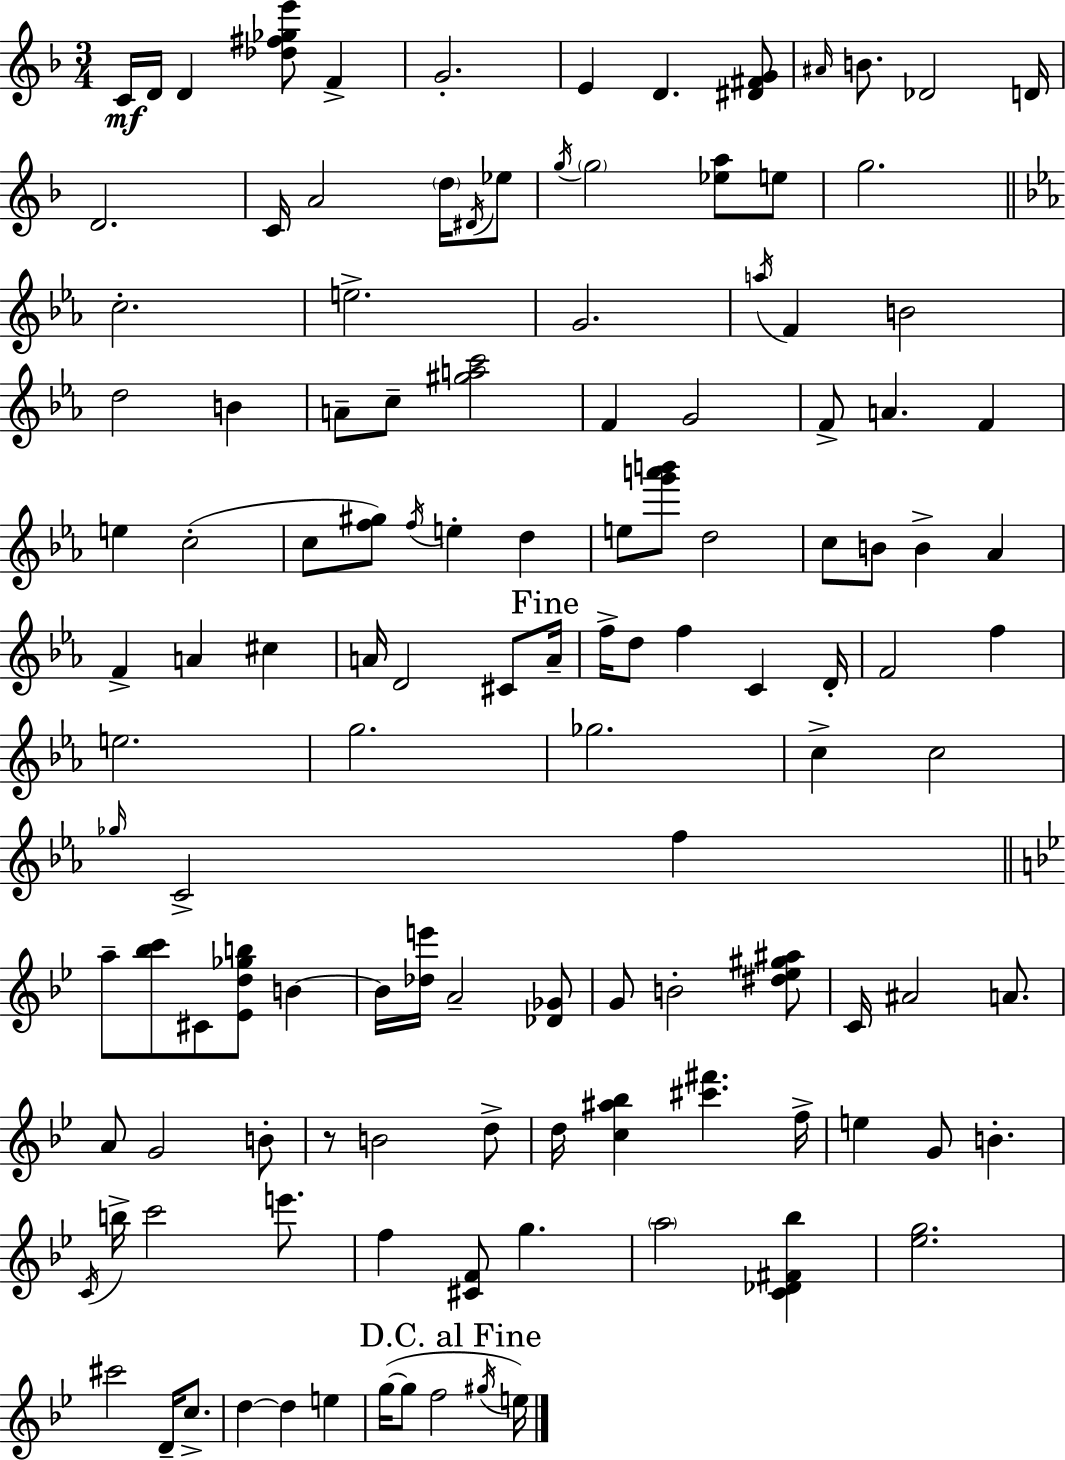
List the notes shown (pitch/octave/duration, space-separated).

C4/s D4/s D4/q [Db5,F#5,Gb5,E6]/e F4/q G4/h. E4/q D4/q. [D#4,F#4,G4]/e {A#4/s} B4/e. Db4/h D4/s D4/h. C4/s A4/h D5/s {D#4/s} Eb5/e {G5/s} G5/h [Eb5,A5]/e E5/e G5/h. C5/h. E5/h. G4/h. {A5/s} F4/q B4/h D5/h B4/q A4/e C5/e [G#5,A5,C6]/h F4/q G4/h F4/e A4/q. F4/q E5/q C5/h C5/e [F5,G#5]/e {F5/s} E5/q D5/q E5/e [G6,A6,B6]/e D5/h C5/e B4/e B4/q Ab4/q F4/q A4/q C#5/q A4/s D4/h C#4/e A4/s F5/s D5/e F5/q C4/q D4/s F4/h F5/q E5/h. G5/h. Gb5/h. C5/q C5/h {Gb5/s} C4/h F5/q A5/e [Bb5,C6]/e C#4/e [Eb4,D5,Gb5,B5]/e B4/q B4/s [Db5,E6]/s A4/h [Db4,Gb4]/e G4/e B4/h [D#5,Eb5,G#5,A#5]/e C4/s A#4/h A4/e. A4/e G4/h B4/e R/e B4/h D5/e D5/s [C5,A#5,Bb5]/q [C#6,F#6]/q. F5/s E5/q G4/e B4/q. {C4/s} B5/s C6/h E6/e. F5/q [C#4,F4]/e G5/q. A5/h [C4,Db4,F#4,Bb5]/q [Eb5,G5]/h. C#6/h D4/s C5/e. D5/q D5/q E5/q G5/s G5/e F5/h {G#5/s} E5/s